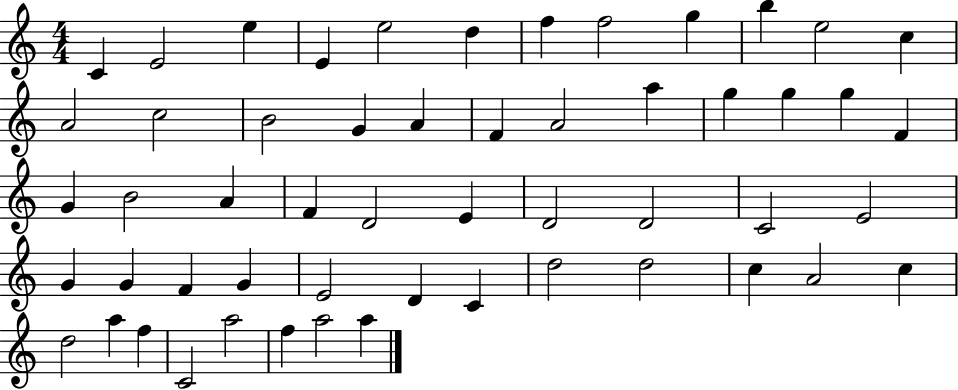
C4/q E4/h E5/q E4/q E5/h D5/q F5/q F5/h G5/q B5/q E5/h C5/q A4/h C5/h B4/h G4/q A4/q F4/q A4/h A5/q G5/q G5/q G5/q F4/q G4/q B4/h A4/q F4/q D4/h E4/q D4/h D4/h C4/h E4/h G4/q G4/q F4/q G4/q E4/h D4/q C4/q D5/h D5/h C5/q A4/h C5/q D5/h A5/q F5/q C4/h A5/h F5/q A5/h A5/q